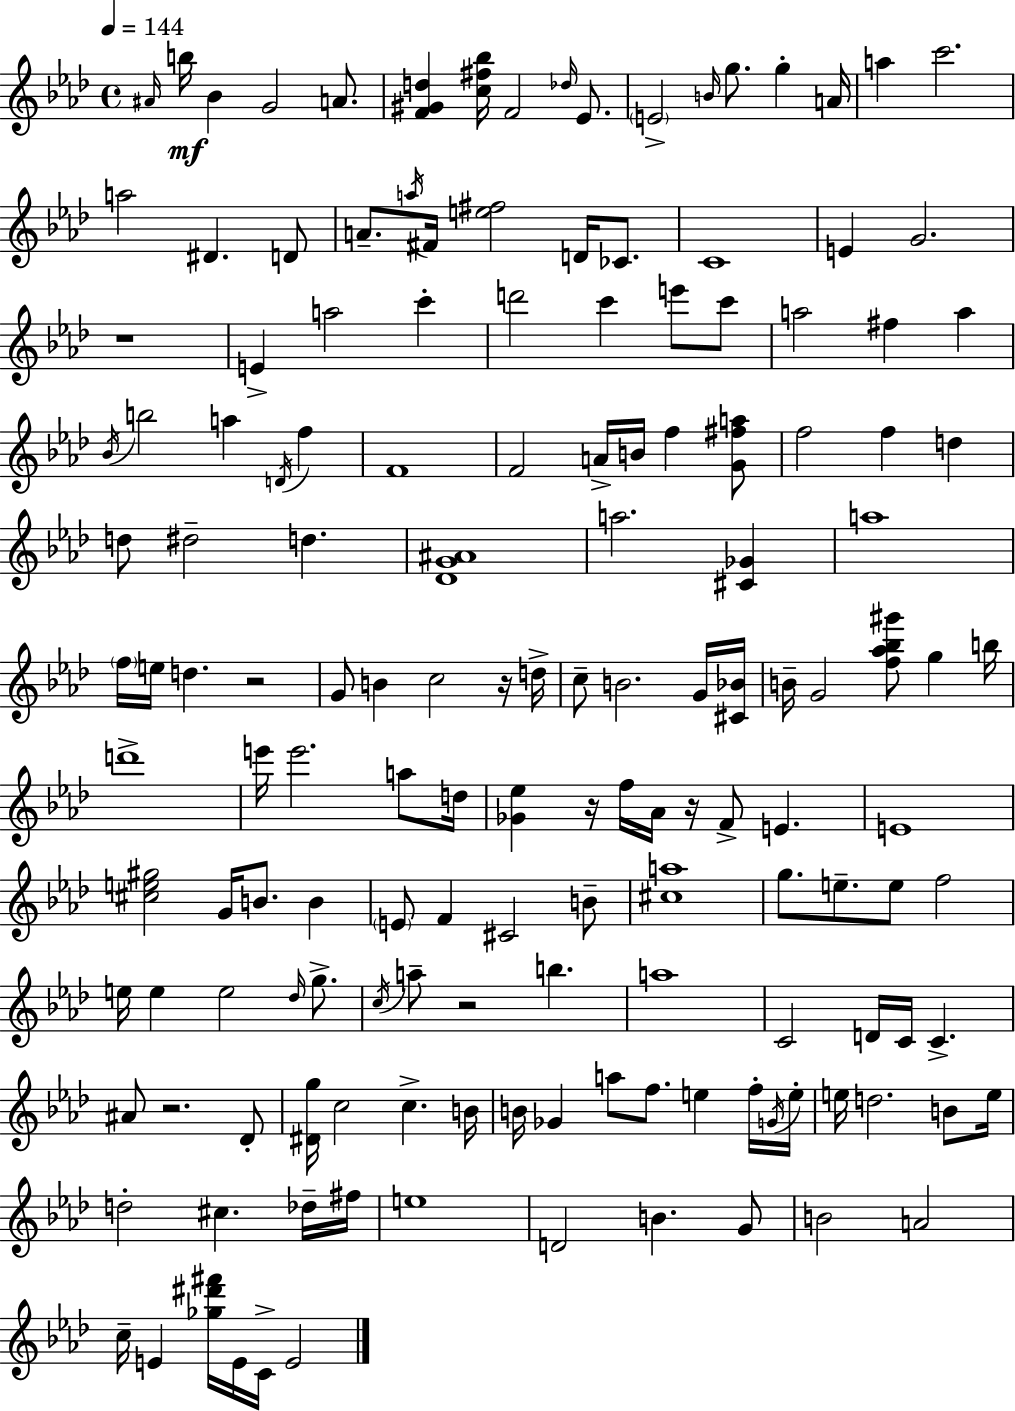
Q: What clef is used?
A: treble